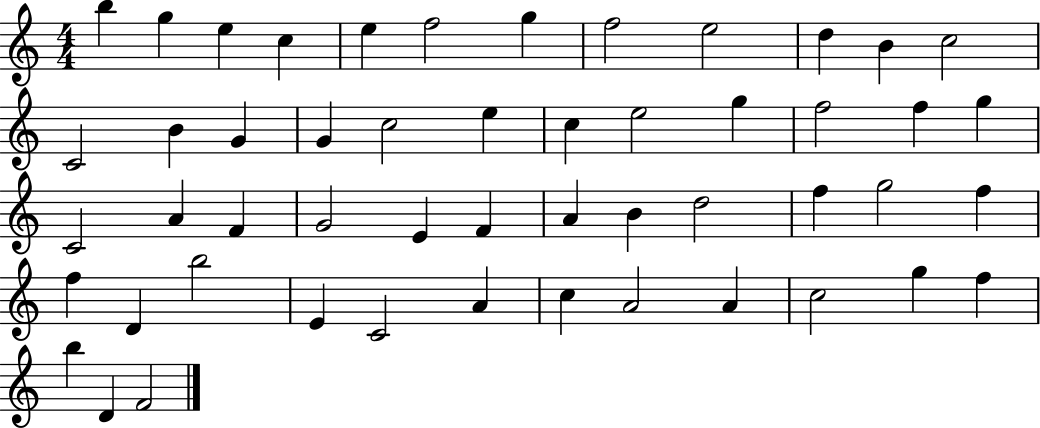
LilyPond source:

{
  \clef treble
  \numericTimeSignature
  \time 4/4
  \key c \major
  b''4 g''4 e''4 c''4 | e''4 f''2 g''4 | f''2 e''2 | d''4 b'4 c''2 | \break c'2 b'4 g'4 | g'4 c''2 e''4 | c''4 e''2 g''4 | f''2 f''4 g''4 | \break c'2 a'4 f'4 | g'2 e'4 f'4 | a'4 b'4 d''2 | f''4 g''2 f''4 | \break f''4 d'4 b''2 | e'4 c'2 a'4 | c''4 a'2 a'4 | c''2 g''4 f''4 | \break b''4 d'4 f'2 | \bar "|."
}